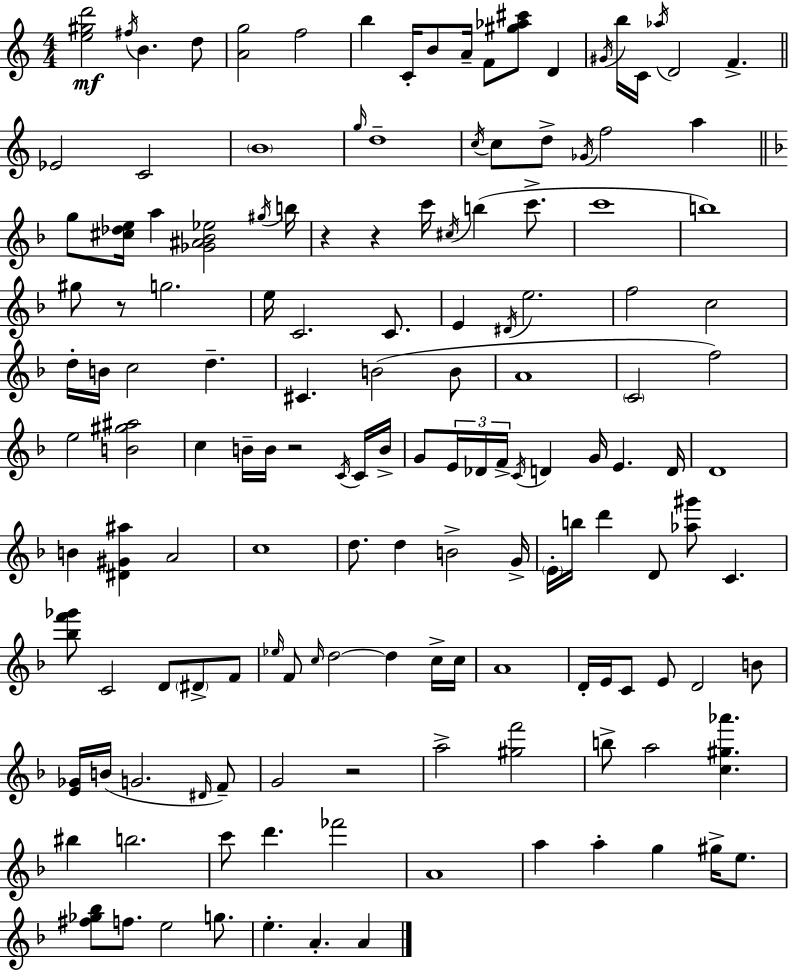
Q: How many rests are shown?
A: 5